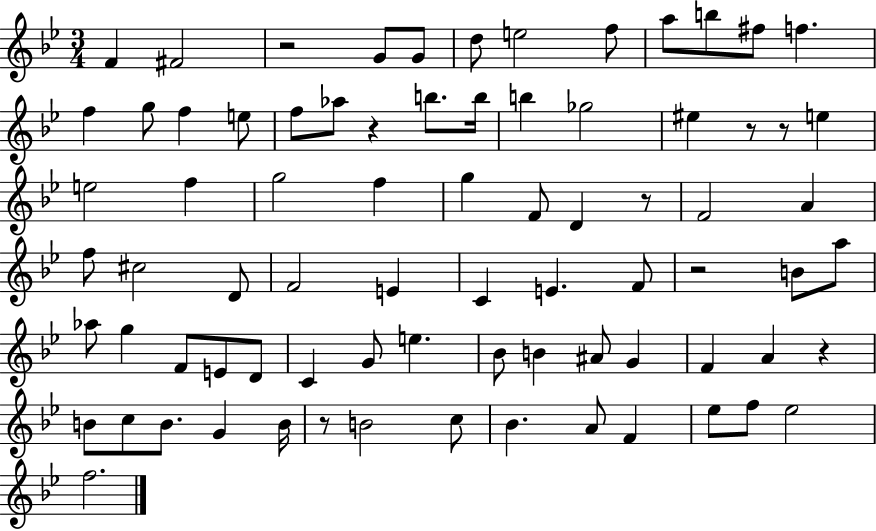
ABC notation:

X:1
T:
M:3/4
L:1/8
K:Bb
F2 ^F4 | z4 G G | d =e4 f | a =b ^f =f3 |
f2 g f2 =e | f _a z2 =b3/2 =b/2 | =b2 _g4 | ^e2 z z =e2 |
=e4 f2 | g4 f2 | g2 F D2 z | F4 A2 |
f ^c4 D | F4 =E2 | C2 =E3 F | z4 =B a |
_a g2 F =E D | C2 G =e3 | B =B2 ^A G2 | F2 A2 z2 |
=B c =B3/2 G2 =B/2 | z =B4 c | B3 A F2 | e f e4 |
f6 |]